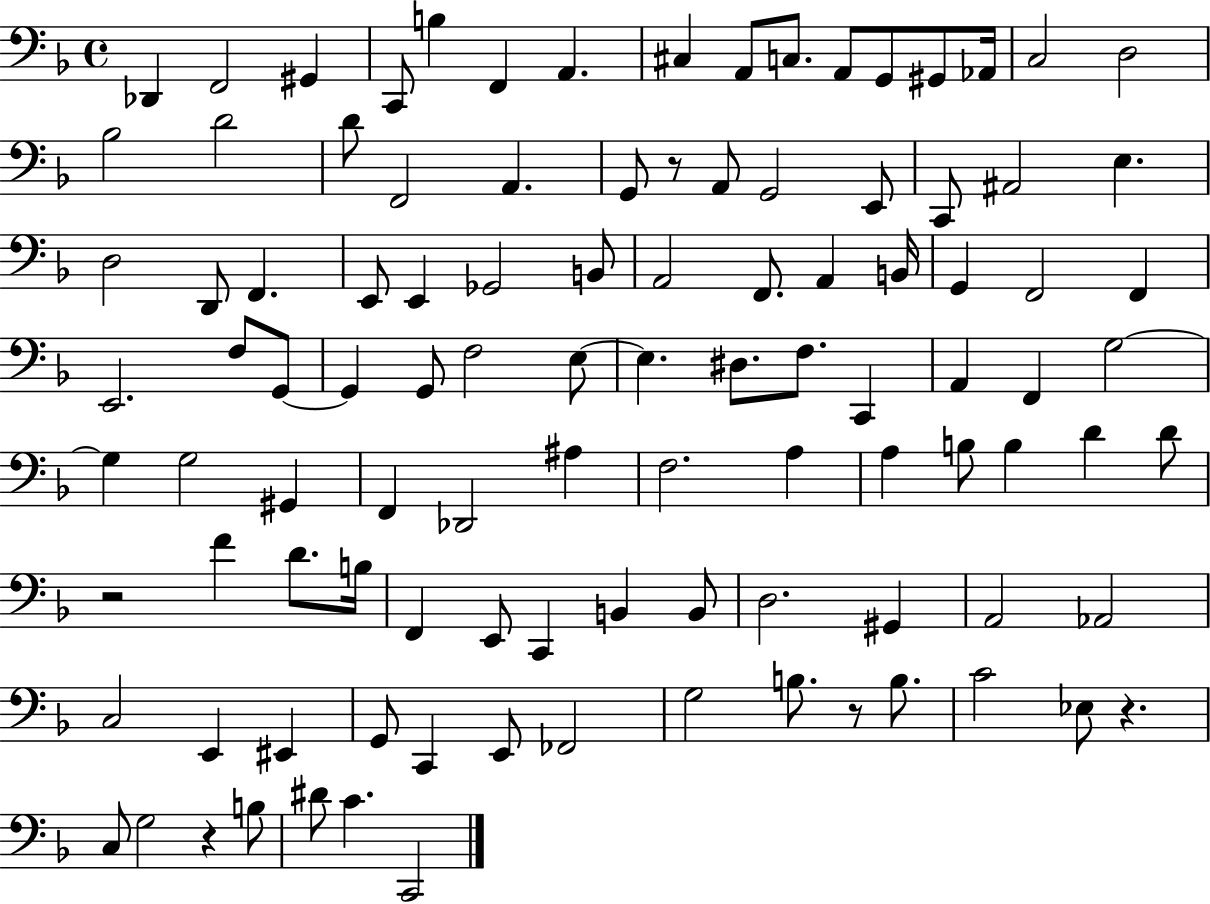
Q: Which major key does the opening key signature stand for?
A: F major